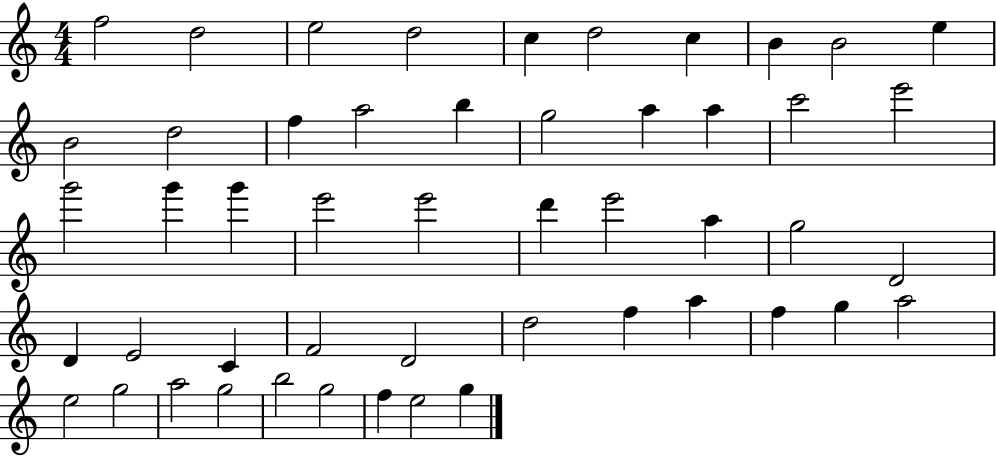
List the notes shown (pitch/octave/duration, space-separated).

F5/h D5/h E5/h D5/h C5/q D5/h C5/q B4/q B4/h E5/q B4/h D5/h F5/q A5/h B5/q G5/h A5/q A5/q C6/h E6/h G6/h G6/q G6/q E6/h E6/h D6/q E6/h A5/q G5/h D4/h D4/q E4/h C4/q F4/h D4/h D5/h F5/q A5/q F5/q G5/q A5/h E5/h G5/h A5/h G5/h B5/h G5/h F5/q E5/h G5/q